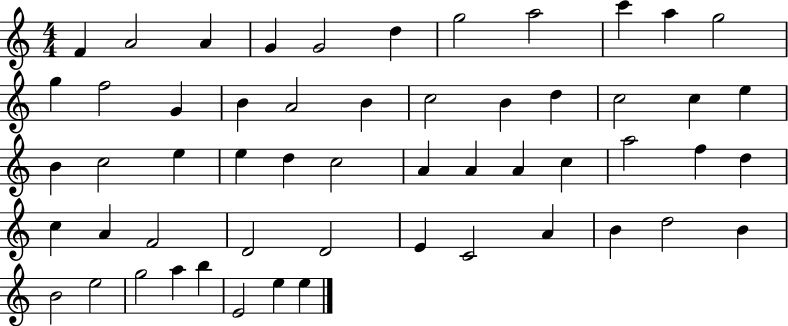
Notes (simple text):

F4/q A4/h A4/q G4/q G4/h D5/q G5/h A5/h C6/q A5/q G5/h G5/q F5/h G4/q B4/q A4/h B4/q C5/h B4/q D5/q C5/h C5/q E5/q B4/q C5/h E5/q E5/q D5/q C5/h A4/q A4/q A4/q C5/q A5/h F5/q D5/q C5/q A4/q F4/h D4/h D4/h E4/q C4/h A4/q B4/q D5/h B4/q B4/h E5/h G5/h A5/q B5/q E4/h E5/q E5/q